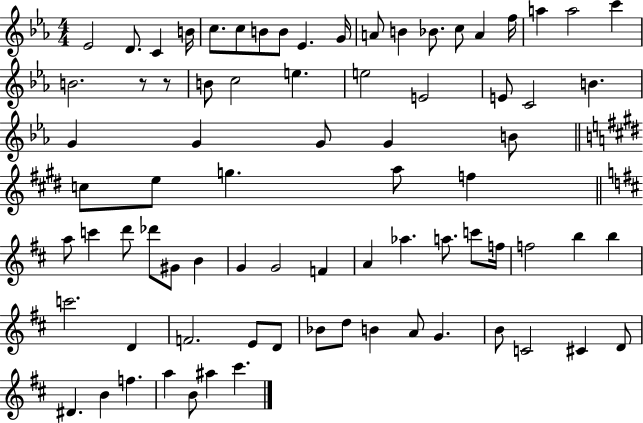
Eb4/h D4/e. C4/q B4/s C5/e. C5/e B4/e B4/e Eb4/q. G4/s A4/e B4/q Bb4/e. C5/e A4/q F5/s A5/q A5/h C6/q B4/h. R/e R/e B4/e C5/h E5/q. E5/h E4/h E4/e C4/h B4/q. G4/q G4/q G4/e G4/q B4/e C5/e E5/e G5/q. A5/e F5/q A5/e C6/q D6/e Db6/e G#4/e B4/q G4/q G4/h F4/q A4/q Ab5/q. A5/e. C6/e F5/s F5/h B5/q B5/q C6/h. D4/q F4/h. E4/e D4/e Bb4/e D5/e B4/q A4/e G4/q. B4/e C4/h C#4/q D4/e D#4/q. B4/q F5/q. A5/q B4/e A#5/q C#6/q.